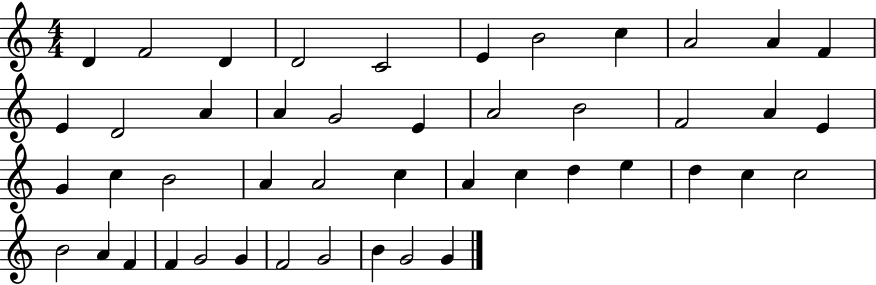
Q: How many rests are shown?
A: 0